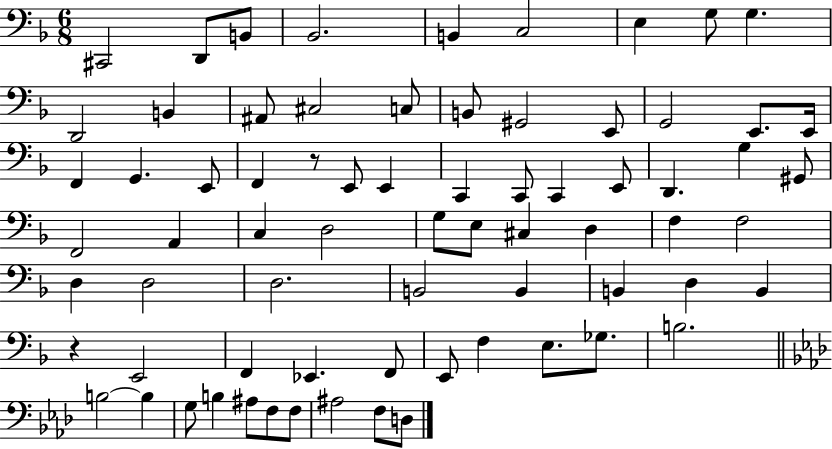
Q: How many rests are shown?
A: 2